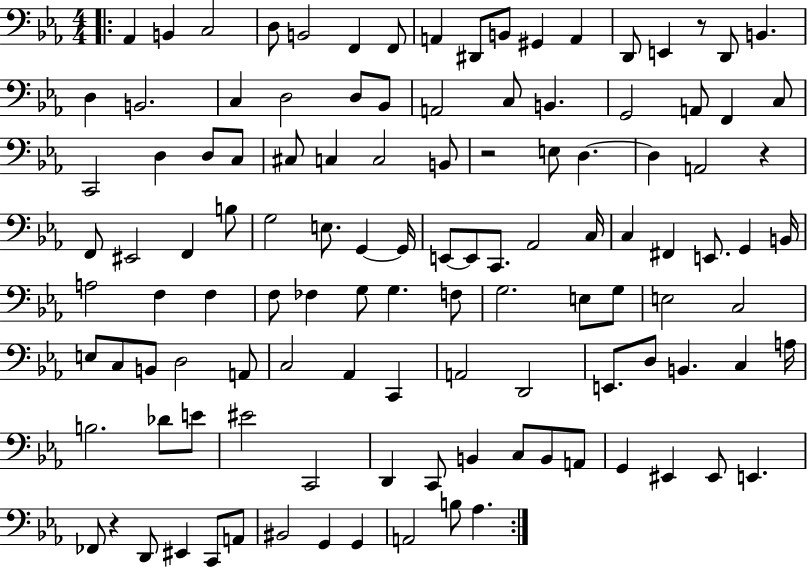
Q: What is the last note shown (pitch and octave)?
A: Ab3